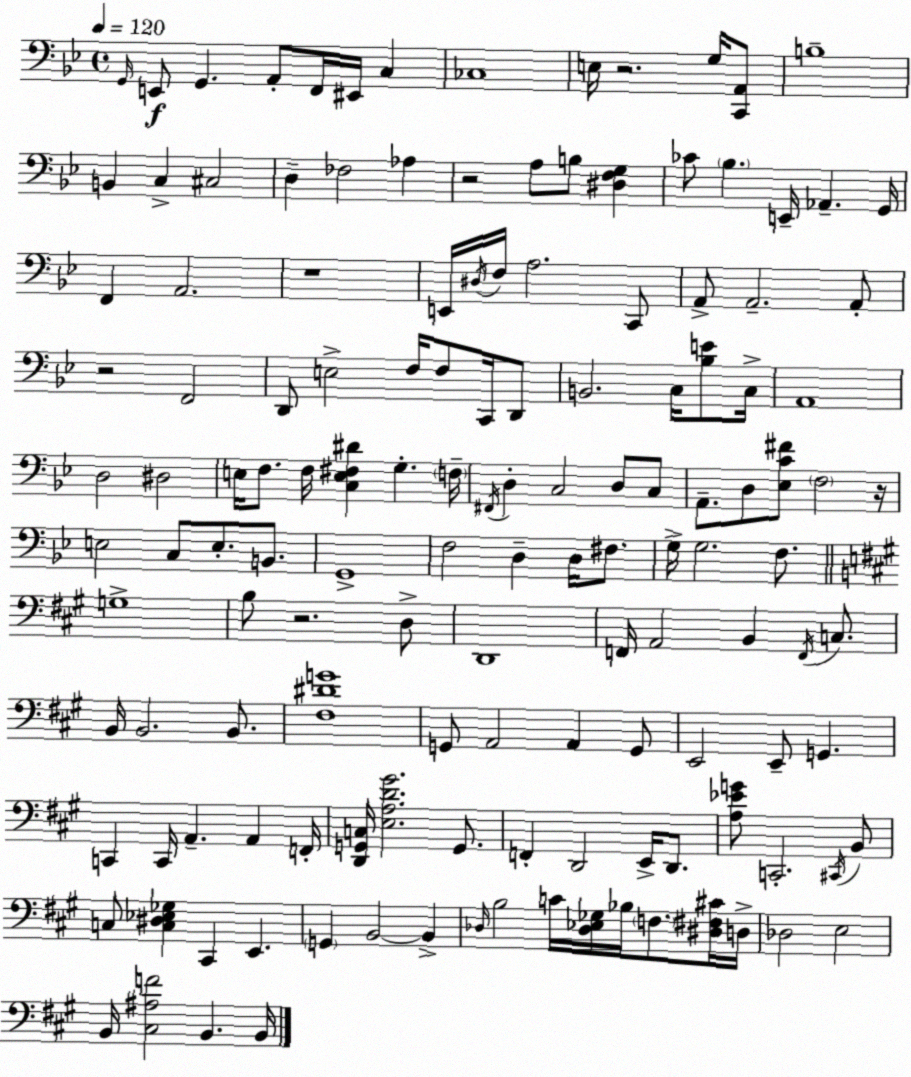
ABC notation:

X:1
T:
M:C
L:1/8
Q:1/4=120
K:Gm clef=bass
{G,,/2} !f!=E,, G,,3 .A,, F,,/2 ^E,,/2 C,2 | _C,8 | =E,/2 z6 G,/2 [C,,A,,] | !tenuto!=B,8 |
=B,,2 !accent!C,2 ^C,4 | !tenuto!D,2 _F,4 _A,2 | z4 A, =B, [^D,F,G,]2 | _C B,3 !tenuto!=E,,/2 !tenuto!_A,,3 G,,/2 |
F,,2 A,,6 | z8 | =E,,/2 {/^D,/2} F,/2 A,6 C,, | !accent!A,, !tenuto!A,,6 .A,, |
z4 F,,4 | D,, !accent!=E,4 F,/2 F, C,,/2 D,, | =B,,6 C,/2 [_B,=E] !accent!C,/2 | A,,8 |
D,4 ^D,4 | =E,/2 F,3/2 F,/2 [C,=E,^F,^D]2 .G,3 !tenuto!=F,/2 | {/^F,,/2} .D,2 C,4 D, C, | !tenuto!A,,3/2 D, [E,C^F] =F,4 z/2 |
=E,4 C, .=E,3/2 =B,,3/2 | !accent!G,,8 | F,4 !tenuto!D,2 D,/2 ^F,3/2 | !accent!G,/2 G,6 F,3/2 ||
K:A clef=bass
!accent!=G,8 | B, z6 !accent!D, | D,,8 | =F,,/2 A,,4 B,,2 {/=F,,/2} =C,3/2 |
B,,/2 B,,6 B,,3/2 | [F,^D=G]8 | =G,, A,,4 A,,2 =G,, | E,,4 !tenuto!E,, =G,,3 |
=C,,2 =C,,/2 !tenuto!A,,3 A,,2 .=F,,/2 | [D,,=G,,=C,]/2 [E,A,D^G]6 =G,,3/2 | .=F,,2 D,,4 !accent!E,,/2 D,,3/2 | [A,_E=G] .=C,,6 {/^C,,/2} B,, |
=C, [=C,^D,_E,_G,]2 ^C,,2 =E,,3 | =G,,2 B,,4- !accent!B,,2 | {_D,/2} B,4 =C/2 [_D,_E,_G,]/2 _B,/2 =F,3/2 [^D,^F,^C]/2 !accent!=D,/2 | _D,4 E,4 |
B,,/2 [C,^A,=F]4 B,,3 B,,/2 |]